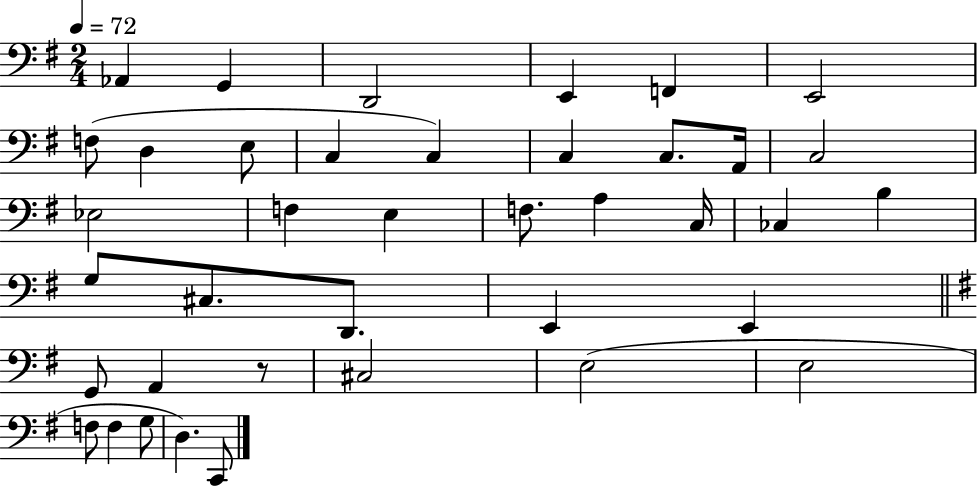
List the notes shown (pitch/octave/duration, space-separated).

Ab2/q G2/q D2/h E2/q F2/q E2/h F3/e D3/q E3/e C3/q C3/q C3/q C3/e. A2/s C3/h Eb3/h F3/q E3/q F3/e. A3/q C3/s Cb3/q B3/q G3/e C#3/e. D2/e. E2/q E2/q G2/e A2/q R/e C#3/h E3/h E3/h F3/e F3/q G3/e D3/q. C2/e